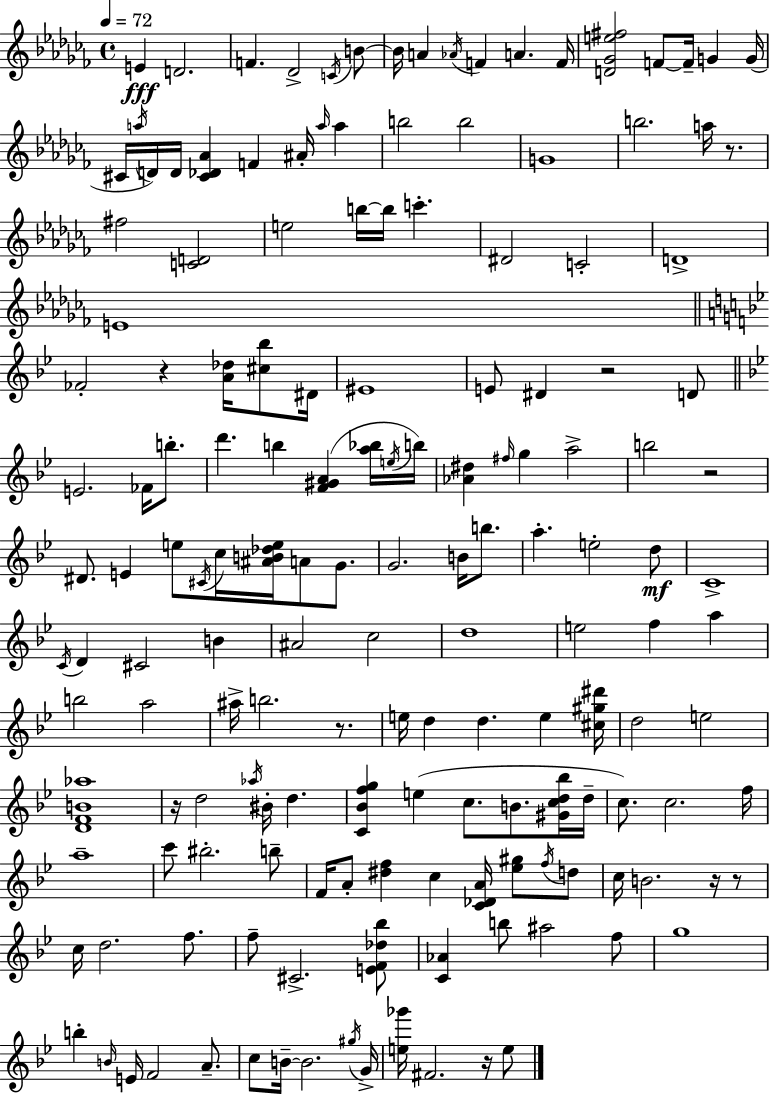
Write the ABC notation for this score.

X:1
T:
M:C
L:1/8
Q:1/4=72
K:Abm
!fff!=E2 =D6 | =F3 !accent!D4 {/=C/2} =B- | =B/2 =A2 {/_A/2} =F2 =A3 =F/2 | [=DG=e^f]4 =F- !tenuto!=F/2 =G2 (=G/2 |
^C/2 {/=a/2} =D/2) =D/2 [^C_D_A]2 =F2 .^A/2 {=a/2} =a2 | =b4 =b4 | =G8 | =b6 =a/2 z3/2 |
^f4 [=C=D]4 | =e4 =b/2- =b/2 .=c'3 | ^D4 .=C4 | !accent!=D8 |
=E8 ||
K:Bb
._F4 z2 [A_d]/2 [^cb] ^D/2 | ^E8 | =E ^D2 z4 =D ||
K:Bb
=E6 _F/2 .=b3/2 | d'3 =b2 ([F^GA]2 [a_b]/2 {/=e/2} =b/2) | [_A^d]2 {^f/2} g2 !accent!=a4 | =b4 z4 |
^D3/2 =E2 =e {/^C/2} =c/2 [^A=B_d=e]/2 =A G3/2 | G6 =B/2 =b3/2 | .a3 .=e4 !mf!d | !accent!C8 |
{/C/2} D2 ^C4 =B2 | ^A4 c4 | d8 | =e4 f2 a2 |
=b4 a4 | !accent!^a/2 =b6 z3/2 | =e/2 d2 d3 =e2 [^c^g^d']/2 | d4 =e4 |
[DF=B_a]8 | z/2 d4 {/_a/2} .^B/2 d3 | [CBfg]2 (=e2 c3/2 =B3/2 [^Gcd_b]/2 !tenuto!d/2 | c3/2) c6 f/2 |
!tenuto!a8 | c' .^b6 !tenuto!=b | F/2 .A [^df]2 c2 [C_DA]/2 [e^g] {/f/2} =d | c/2 =B6 z/2 z |
c/2 d6 f3/2 | !tenuto!f !accent!^C6 [=EF_db] | [C_A]2 =b ^a4 f | g8 |
.=b2 {=B/2} =E/2 F4 !tenuto!A3/2 | c !tenuto!=B/2- =B6 {/^g/2} !accent!=G/2 | [=e_g']/2 ^F6 z/2 =e |]